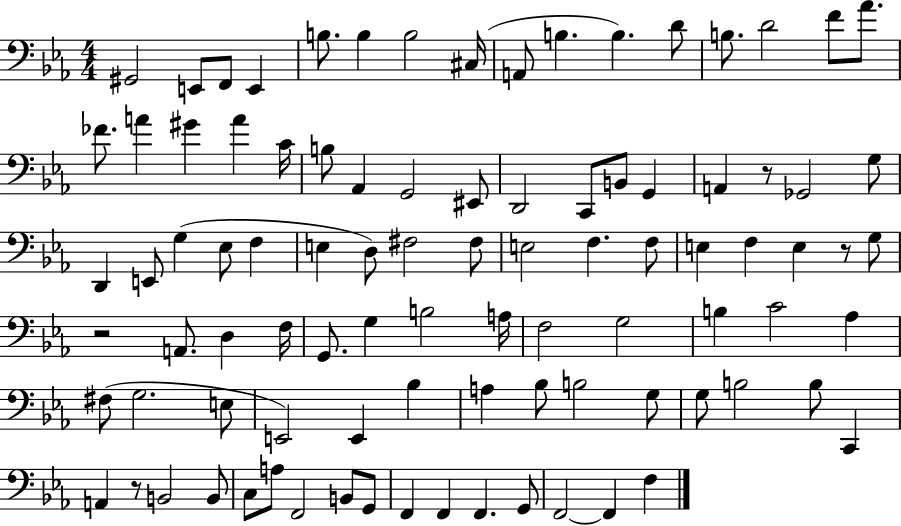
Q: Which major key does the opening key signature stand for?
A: Eb major